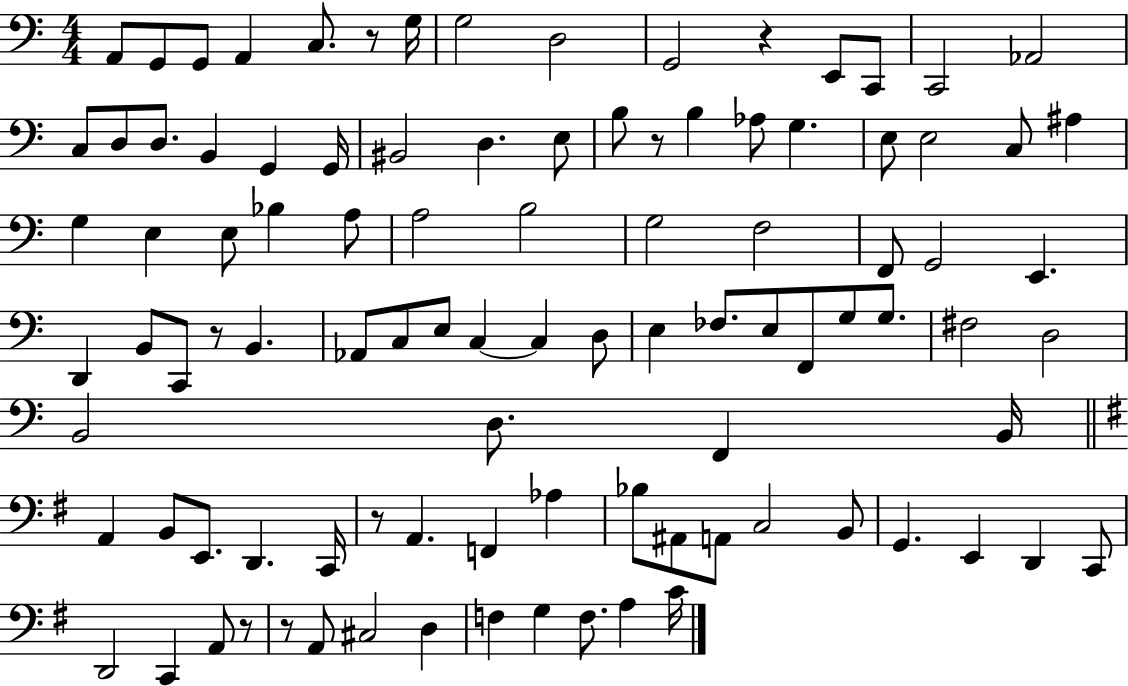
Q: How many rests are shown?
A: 7